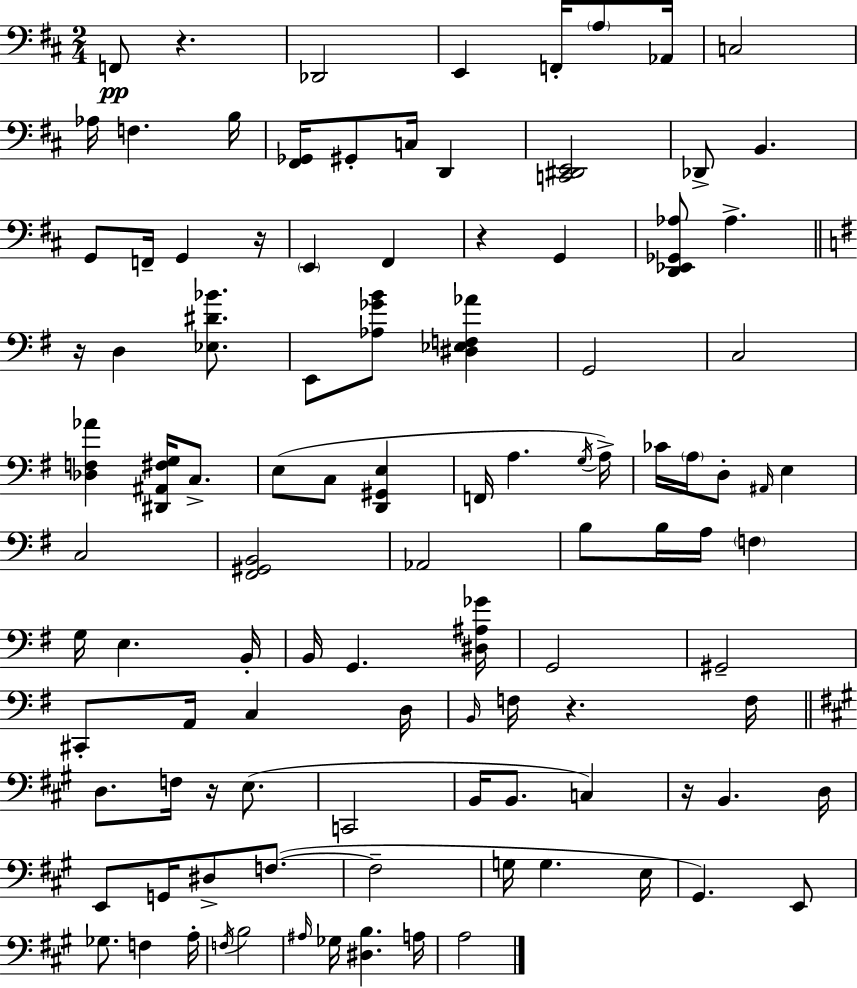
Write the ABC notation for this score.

X:1
T:
M:2/4
L:1/8
K:D clef=bass
!pp!=F,, z3 | _D,,4 | E,,2 .=F,,/2 A, _A,,/2 | =C,4 |
_A,/2 =F,3 B,/2 | [F,,_G,,]/2 .^G,, =C,/2 D,,2 | [=C,,^D,,E,,]4 | !accent!_D,, B,,3 |
G,, !tenuto!=F,,/2 G,,2 z/2 | E,,2 F,,2 | z2 G,,2 | [D,,_E,,_G,,_A,] !accent!_A,3 ||
K:Em clef=bass
z/2 D,2 [_E,^D_B]3/2 | E,, [_A,_GB] [^D,_E,=F,_A]2 | G,,4 | C,4 |
[_D,=F,_A]2 [^D,,^A,,^F,G,]/2 !accent!C,3/2 | (E, C, [D,,^G,,E,]2 | =F,,/2 A,3 {/G,/2} !accent!A,/2) | _C/2 A,/2 .D, {^A,,/2} E,2 |
C,4 | [F,,^G,,B,,]4 | _A,,4 | B, B,/2 A,/2 =F,2 |
G,/2 E,3 .B,,/2 | B,,/2 G,,3 [^D,^A,_G]/2 | G,,4 | !tenuto!^G,,4 |
.^C,, A,,/2 =C,2 D,/2 | {B,,/2} =F,/2 z3 =F,/2 ||
K:A clef=bass
D,3/2 =F,/2 z/2 (E,3/2 | =C,,4 | B,,/2 B,,3/2 =C,2) | z/2 B,,3 D,/2 |
E,, =G,,/2 !accent!^D, (=F,3/2- | !tenuto!=F,4 | =G,/2 =G,3 E,/2 | G,,3) E,, |
_G,3/2 =F,2 .A,/2 | {/=F,/2} B,4 | {^A,/2} _G,/2 [^D,B,]3 =A,/2 | A,4 |]